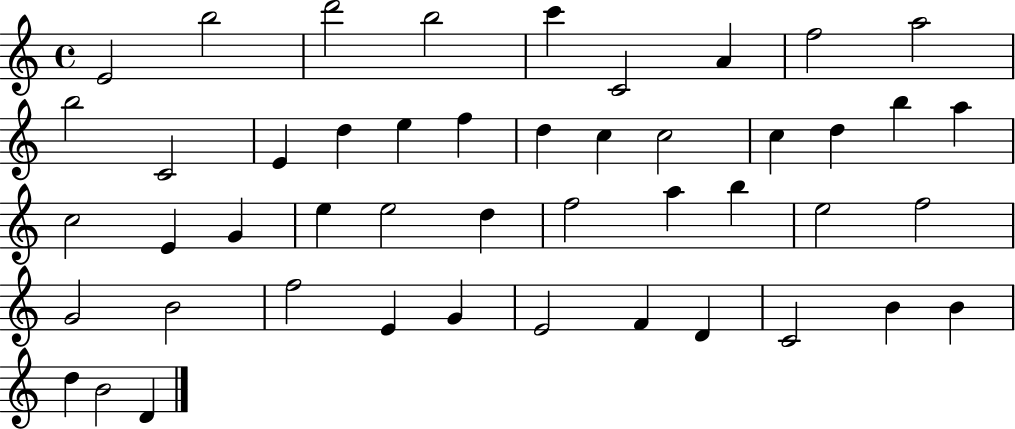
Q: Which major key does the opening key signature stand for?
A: C major